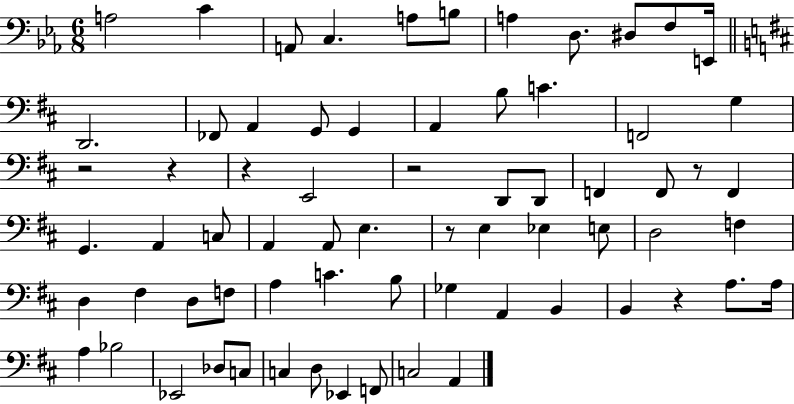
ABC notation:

X:1
T:
M:6/8
L:1/8
K:Eb clef=bass
=A,4 C2 | =A,, C,3 =A, =B, | =A,2 D,3/2 ^D, F, =E,,/2 ||
K:Bm clef=bass
D,,6 | _F,, A,,2 G,, G,,2 | A,,2 B, =C3 | =F,,4 G,2 |
z4 z2 | z2 E,,4 | z4 D,, D,, | =F,,2 =F,, z =F,,2 |
G,,3 A,,2 =C, | A,,2 A,, E,3 | z E,2 _E,2 =E, | D,4 =F,2 |
D,2 F,2 D, =F, | A,2 =C3 B, | _G,2 A,,2 B,,2 | B,,2 z2 A,3/2 A,/2 |
A,2 _B,4 | _E,,4 _D, =C, | =C,2 D, _E,,2 =F,, | =C,4 A,,2 |]